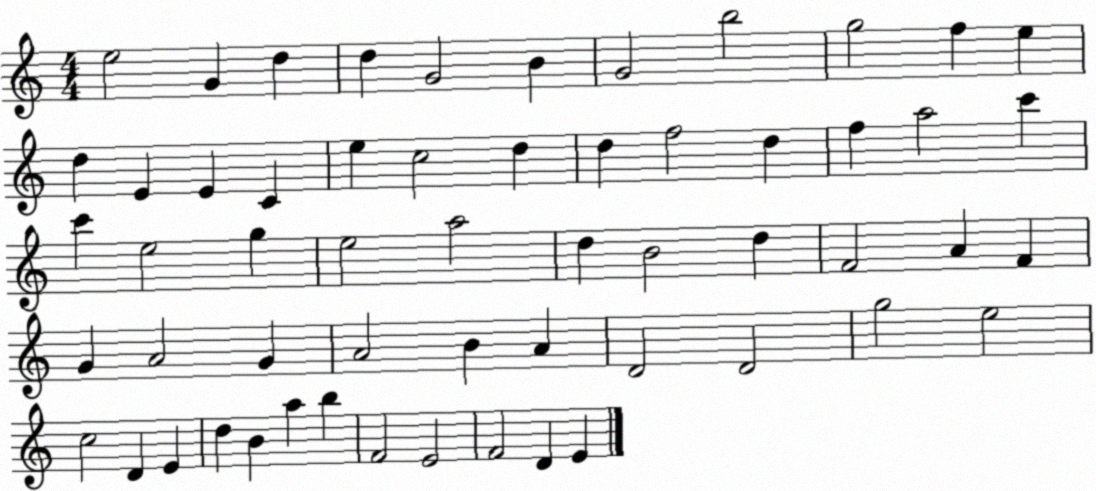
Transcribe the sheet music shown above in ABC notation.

X:1
T:
M:4/4
L:1/8
K:C
e4 G2 d2 | d2 G4 B2 | G4 b4 | g4 f2 e2 |
d2 E2 E2 C2 | e2 c4 d2 | d2 f4 d2 | f2 a4 c'2 |
c'2 e4 g2 | e4 a4 | d2 B4 d2 | F4 A2 F2 |
G2 A4 G2 | A4 B2 A2 | D4 D4 | g4 e4 |
c4 D2 E2 | d2 B2 a2 b2 | F4 E4 | F4 D2 E2 |]